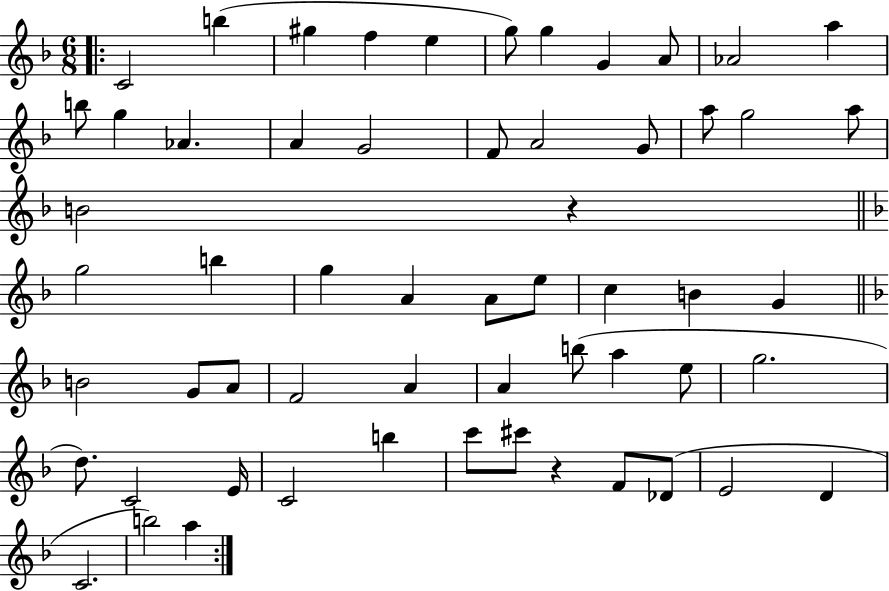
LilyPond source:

{
  \clef treble
  \numericTimeSignature
  \time 6/8
  \key f \major
  \repeat volta 2 { \bar ".|:" c'2 b''4( | gis''4 f''4 e''4 | g''8) g''4 g'4 a'8 | aes'2 a''4 | \break b''8 g''4 aes'4. | a'4 g'2 | f'8 a'2 g'8 | a''8 g''2 a''8 | \break b'2 r4 | \bar "||" \break \key f \major g''2 b''4 | g''4 a'4 a'8 e''8 | c''4 b'4 g'4 | \bar "||" \break \key f \major b'2 g'8 a'8 | f'2 a'4 | a'4 b''8( a''4 e''8 | g''2. | \break d''8.) c'2 e'16 | c'2 b''4 | c'''8 cis'''8 r4 f'8 des'8( | e'2 d'4 | \break c'2. | b''2) a''4 | }
}